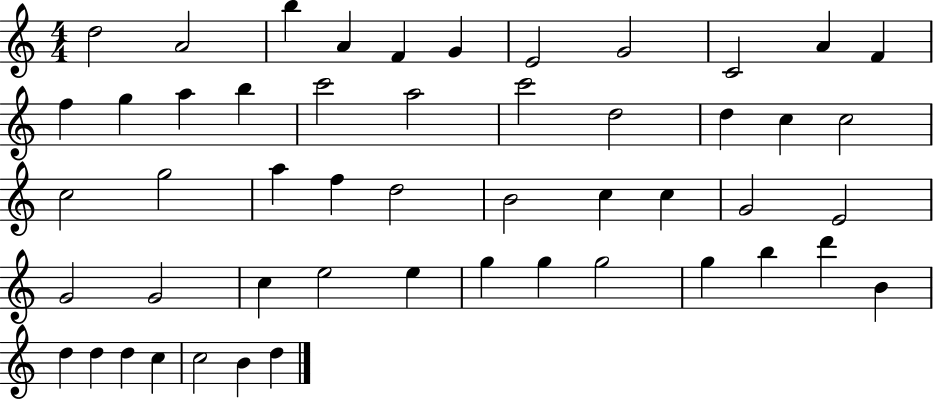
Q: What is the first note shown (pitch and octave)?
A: D5